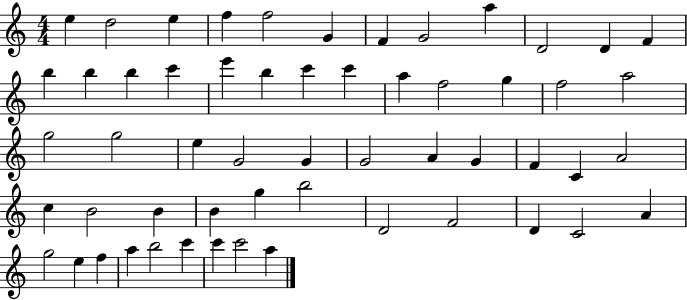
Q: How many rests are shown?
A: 0